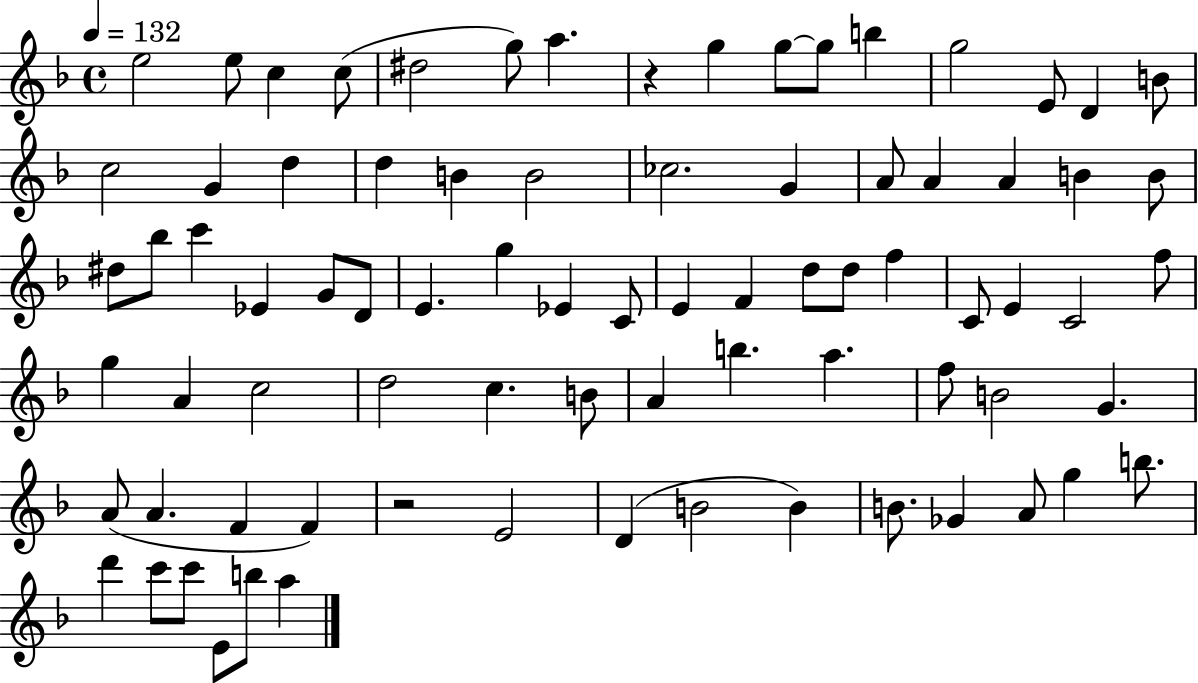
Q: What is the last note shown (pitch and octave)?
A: A5